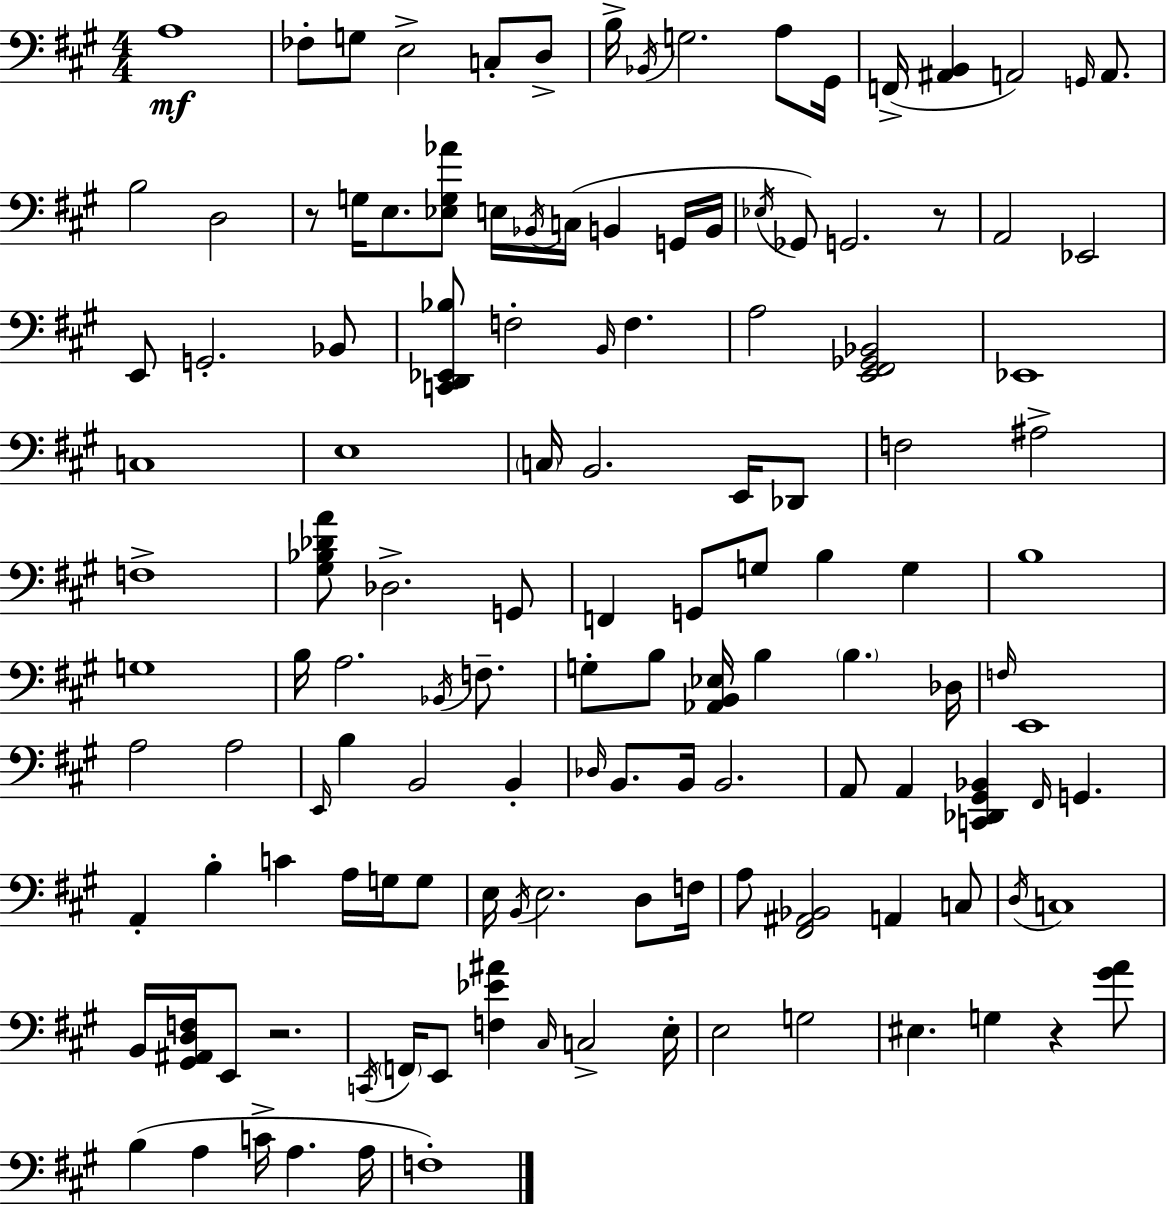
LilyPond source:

{
  \clef bass
  \numericTimeSignature
  \time 4/4
  \key a \major
  a1\mf | fes8-. g8 e2-> c8-. d8-> | b16-> \acciaccatura { bes,16 } g2. a8 gis,16 | f,16->( <ais, b,>4 a,2) \grace { g,16 } a,8. | \break b2 d2 | r8 g16 e8. <ees g aes'>8 e16 \acciaccatura { bes,16 } c16( b,4 g,16 b,16 | \acciaccatura { ees16 }) ges,8 g,2. r8 | a,2 ees,2 | \break e,8 g,2.-. bes,8 | <c, d, ees, bes>8 f2-. \grace { b,16 } f4. | a2 <e, fis, ges, bes,>2 | ees,1 | \break c1 | e1 | \parenthesize c16 b,2. e,16 des,8 | f2 ais2-> | \break f1-> | <gis bes des' a'>8 des2.-> g,8 | f,4 g,8 g8 b4 g4 | b1 | \break g1 | b16 a2. \acciaccatura { bes,16 } f8.-- | g8-. b8 <aes, b, ees>16 b4 \parenthesize b4. des16 | \grace { f16 } e,1 | \break a2 a2 | \grace { e,16 } b4 b,2 b,4-. | \grace { des16 } b,8. b,16 b,2. | a,8 a,4 <c, des, gis, bes,>4 \grace { fis,16 } g,4. | \break a,4-. b4-. c'4 a16 g16 g8 | e16 \acciaccatura { b,16 } e2. d8 f16 | a8 <fis, ais, bes,>2 a,4 c8 | \acciaccatura { d16 } c1 | \break b,16 <gis, ais, d f>16 e,8 r2. | \acciaccatura { c,16 } \parenthesize f,16 e,8 <f ees' ais'>4 \grace { cis16 } c2-> e16-. | e2 g2 | eis4. g4 r4 <gis' a'>8 | \break b4( a4 c'16-> a4. a16 | f1-.) | \bar "|."
}